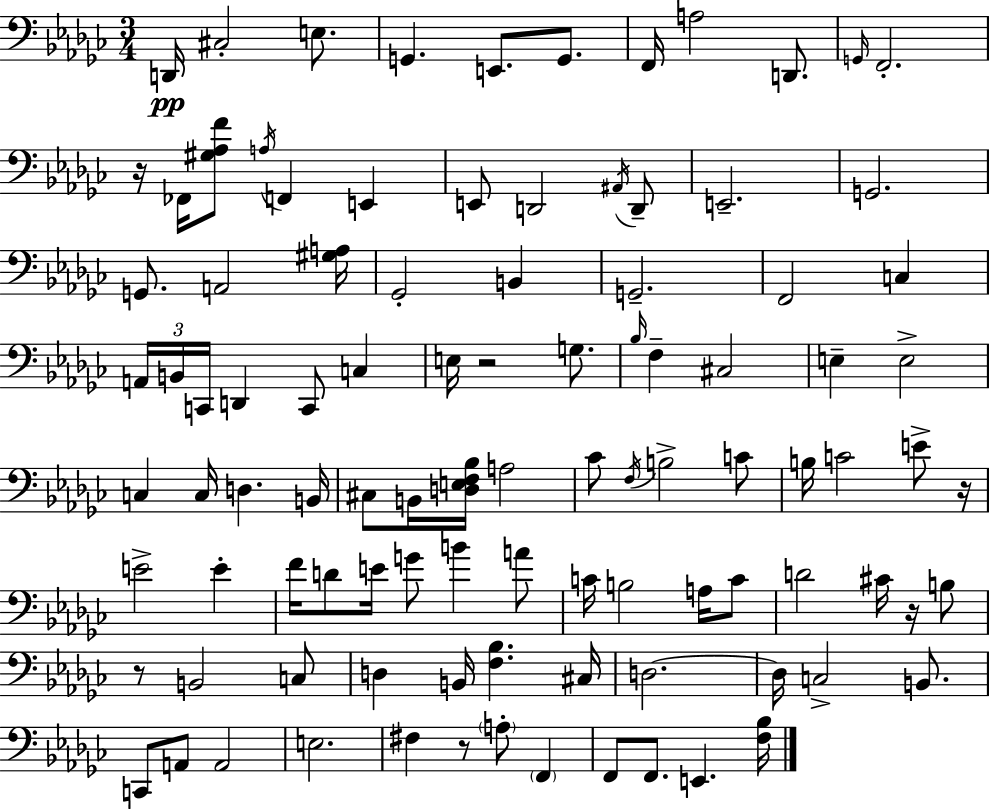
D2/s C#3/h E3/e. G2/q. E2/e. G2/e. F2/s A3/h D2/e. {G2/s} F2/h. R/s Fb2/s [G#3,Ab3,F4]/e {A3/s} F2/q E2/q E2/e D2/h {A#2/s} D2/e E2/h. G2/h. G2/e. A2/h [G#3,A3]/s Gb2/h B2/q G2/h. F2/h C3/q 3(A2/s B2/s C2/s) D2/q C2/e C3/q E3/s R/h G3/e. {Bb3/s} F3/q C#3/h E3/q E3/h C3/q C3/s D3/q. B2/s C#3/e B2/s [D3,E3,F3,Bb3]/s A3/h Cb4/e {F3/s} B3/h C4/e B3/s C4/h E4/e R/s E4/h E4/q F4/s D4/e E4/s G4/e B4/q A4/e C4/s B3/h A3/s C4/e D4/h C#4/s R/s B3/e R/e B2/h C3/e D3/q B2/s [F3,Bb3]/q. C#3/s D3/h. D3/s C3/h B2/e. C2/e A2/e A2/h E3/h. F#3/q R/e A3/e F2/q F2/e F2/e. E2/q. [F3,Bb3]/s